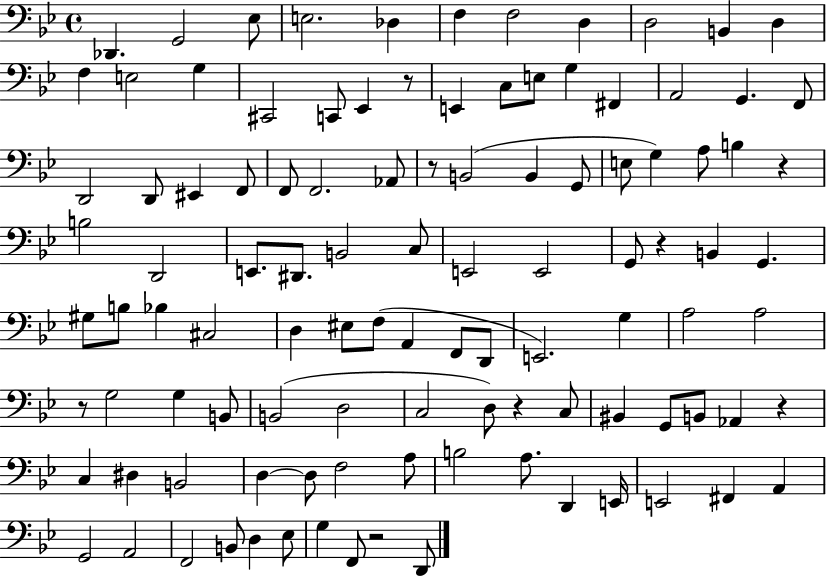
{
  \clef bass
  \time 4/4
  \defaultTimeSignature
  \key bes \major
  des,4. g,2 ees8 | e2. des4 | f4 f2 d4 | d2 b,4 d4 | \break f4 e2 g4 | cis,2 c,8 ees,4 r8 | e,4 c8 e8 g4 fis,4 | a,2 g,4. f,8 | \break d,2 d,8 eis,4 f,8 | f,8 f,2. aes,8 | r8 b,2( b,4 g,8 | e8 g4) a8 b4 r4 | \break b2 d,2 | e,8. dis,8. b,2 c8 | e,2 e,2 | g,8 r4 b,4 g,4. | \break gis8 b8 bes4 cis2 | d4 eis8 f8( a,4 f,8 d,8 | e,2.) g4 | a2 a2 | \break r8 g2 g4 b,8 | b,2( d2 | c2 d8) r4 c8 | bis,4 g,8 b,8 aes,4 r4 | \break c4 dis4 b,2 | d4~ d8 f2 a8 | b2 a8. d,4 e,16 | e,2 fis,4 a,4 | \break g,2 a,2 | f,2 b,8 d4 ees8 | g4 f,8 r2 d,8 | \bar "|."
}